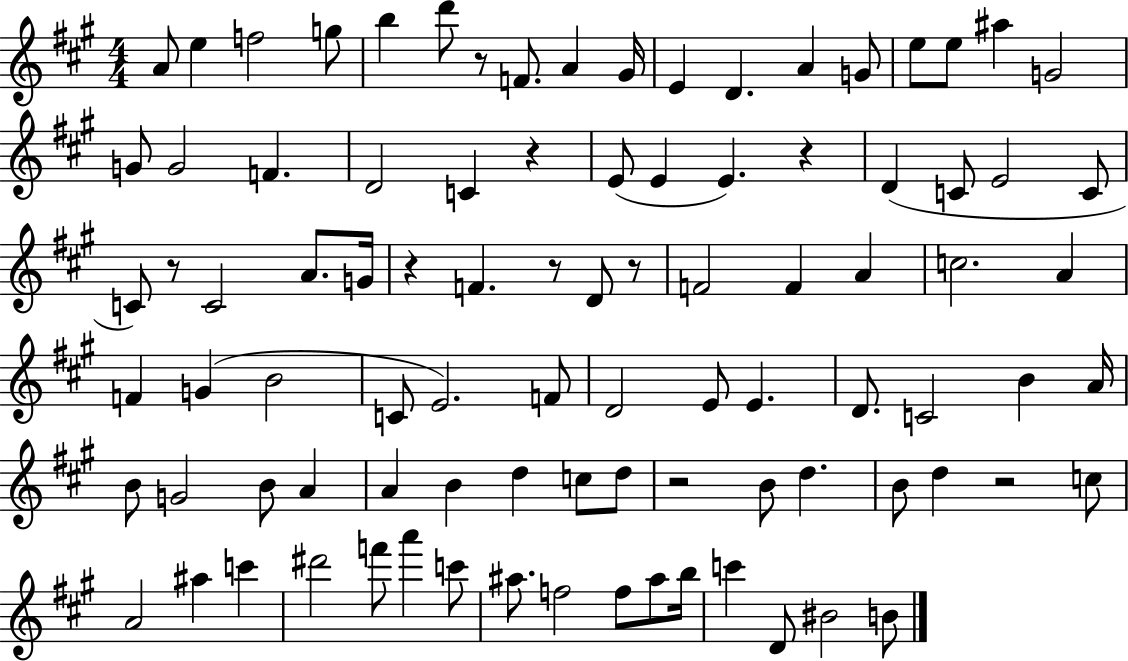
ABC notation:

X:1
T:
M:4/4
L:1/8
K:A
A e2 =f4 =g | b2 d' z =F3/2 A2 G/2 | E2 D3 A2 =G | e e ^a2 =G4 |
=G =G4 =F3 | D4 =C2 z2 | (E E2 E3) z2 | (D2 =C E4 =C |
=C) z =C4 A3/2 =G/2 | z2 =F3 z D z | =F4 =F2 A2 | =c6 A2 |
=F2 (=G2 B4 | =C E6) =F | D4 E E3 | D3/2 =C4 B2 A/2 |
B =G4 B A2 | A2 B2 d2 =c d | z4 B d3 | B d2 z4 =c |
A4 ^a2 =c'2 | ^d'4 =f' a'2 =c' | ^a3/2 =f4 =f ^a b/2 | =c'2 D ^B4 =B |]